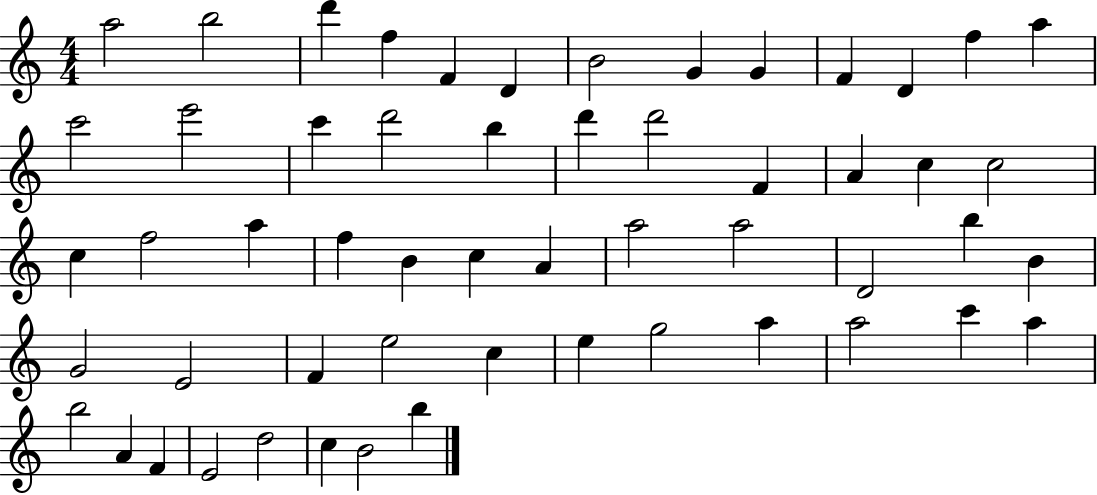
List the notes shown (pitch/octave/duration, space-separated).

A5/h B5/h D6/q F5/q F4/q D4/q B4/h G4/q G4/q F4/q D4/q F5/q A5/q C6/h E6/h C6/q D6/h B5/q D6/q D6/h F4/q A4/q C5/q C5/h C5/q F5/h A5/q F5/q B4/q C5/q A4/q A5/h A5/h D4/h B5/q B4/q G4/h E4/h F4/q E5/h C5/q E5/q G5/h A5/q A5/h C6/q A5/q B5/h A4/q F4/q E4/h D5/h C5/q B4/h B5/q